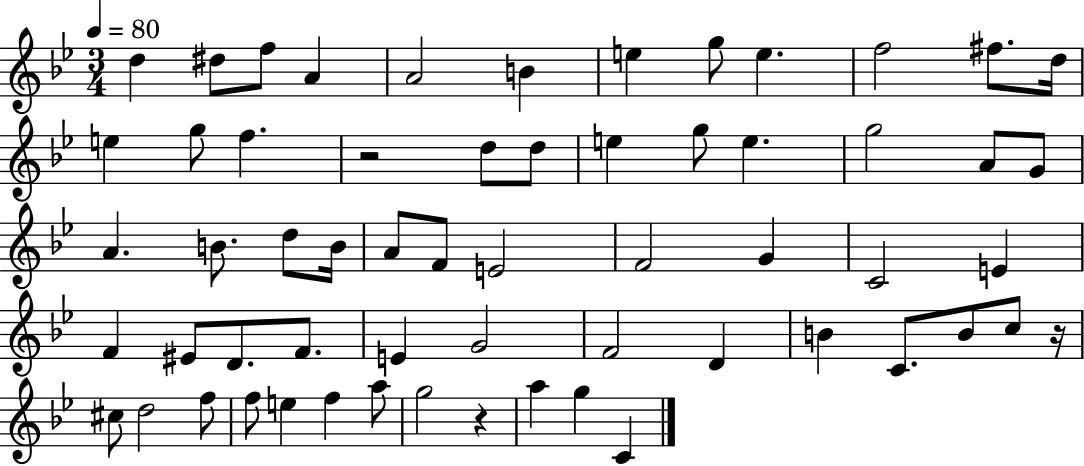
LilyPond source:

{
  \clef treble
  \numericTimeSignature
  \time 3/4
  \key bes \major
  \tempo 4 = 80
  d''4 dis''8 f''8 a'4 | a'2 b'4 | e''4 g''8 e''4. | f''2 fis''8. d''16 | \break e''4 g''8 f''4. | r2 d''8 d''8 | e''4 g''8 e''4. | g''2 a'8 g'8 | \break a'4. b'8. d''8 b'16 | a'8 f'8 e'2 | f'2 g'4 | c'2 e'4 | \break f'4 eis'8 d'8. f'8. | e'4 g'2 | f'2 d'4 | b'4 c'8. b'8 c''8 r16 | \break cis''8 d''2 f''8 | f''8 e''4 f''4 a''8 | g''2 r4 | a''4 g''4 c'4 | \break \bar "|."
}